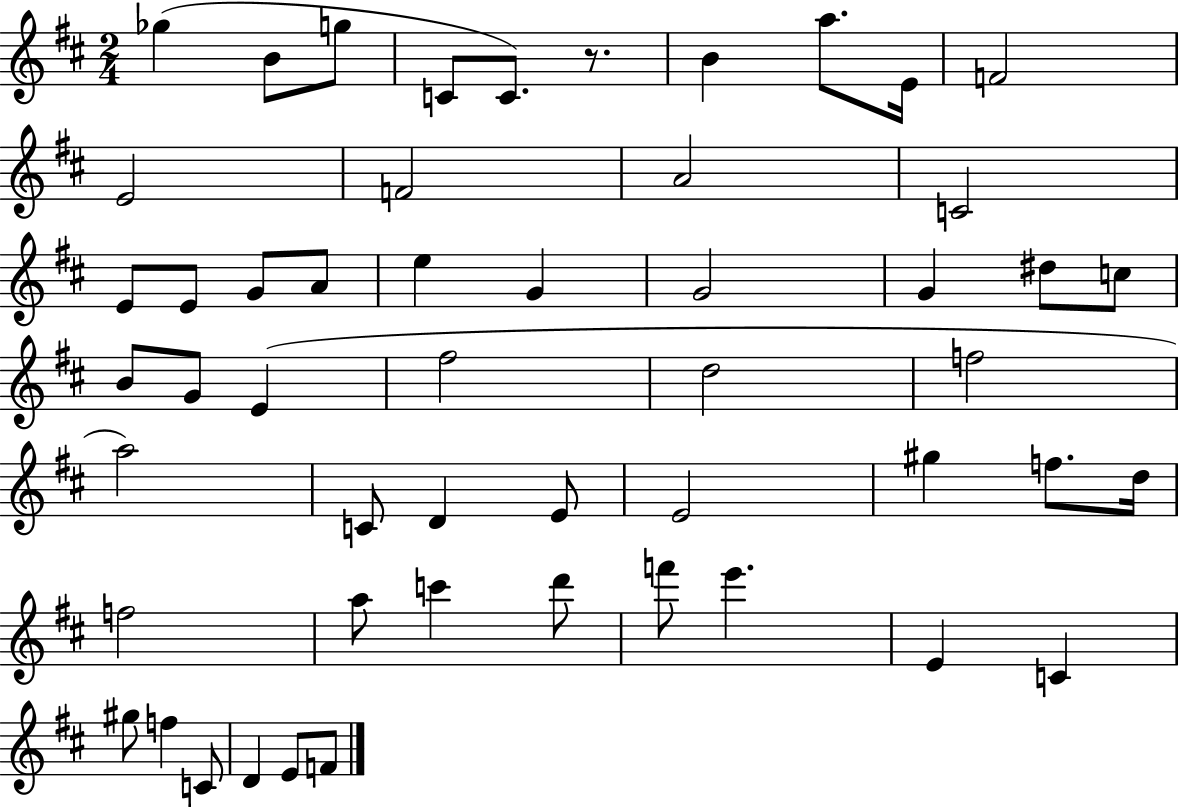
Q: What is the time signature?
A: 2/4